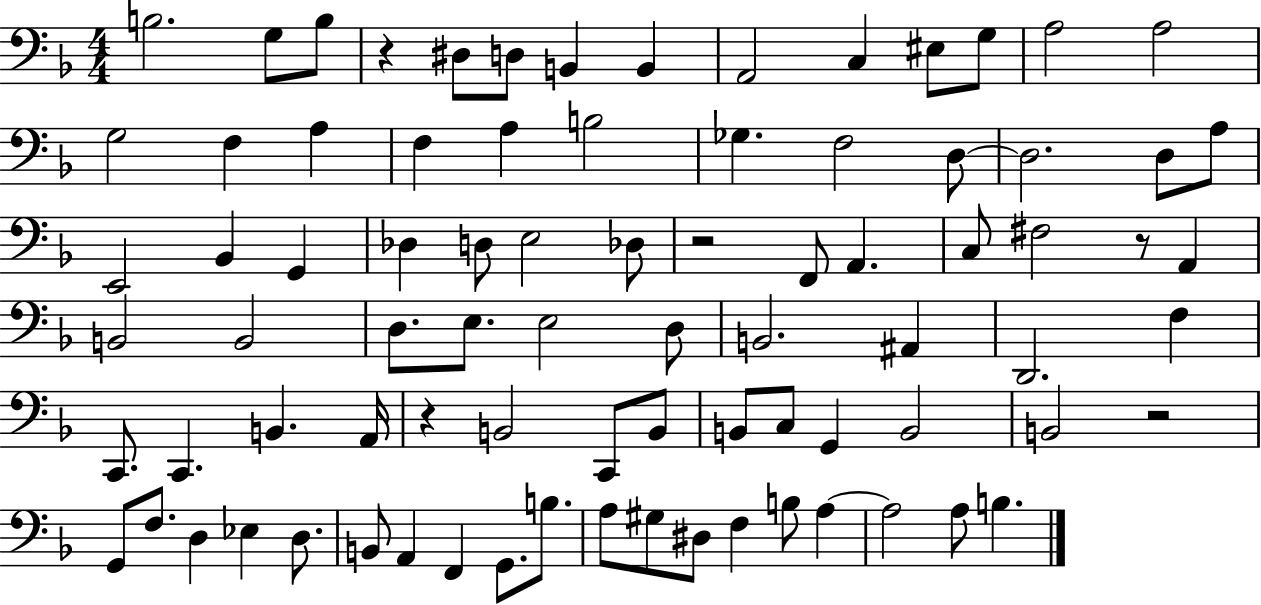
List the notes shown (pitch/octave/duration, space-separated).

B3/h. G3/e B3/e R/q D#3/e D3/e B2/q B2/q A2/h C3/q E#3/e G3/e A3/h A3/h G3/h F3/q A3/q F3/q A3/q B3/h Gb3/q. F3/h D3/e D3/h. D3/e A3/e E2/h Bb2/q G2/q Db3/q D3/e E3/h Db3/e R/h F2/e A2/q. C3/e F#3/h R/e A2/q B2/h B2/h D3/e. E3/e. E3/h D3/e B2/h. A#2/q D2/h. F3/q C2/e. C2/q. B2/q. A2/s R/q B2/h C2/e B2/e B2/e C3/e G2/q B2/h B2/h R/h G2/e F3/e. D3/q Eb3/q D3/e. B2/e A2/q F2/q G2/e. B3/e. A3/e G#3/e D#3/e F3/q B3/e A3/q A3/h A3/e B3/q.